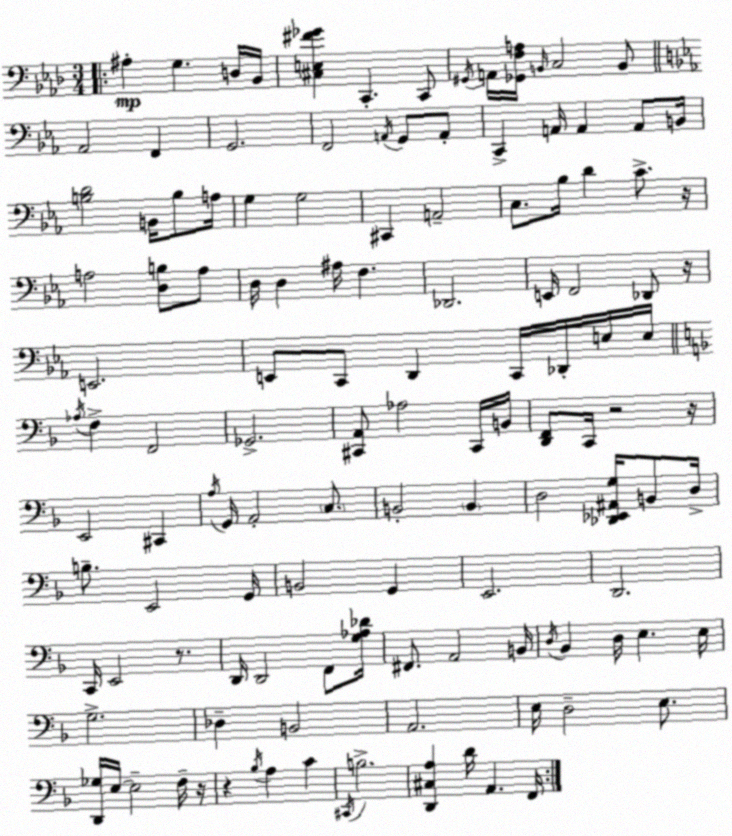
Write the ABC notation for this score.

X:1
T:
M:3/4
L:1/8
K:Fm clef=bass
|: !mp!.^A,2 G,3 =D,/2 B,,/2 | [^C,=E,^F_G]2 .=C,,3 =C,, | {/^G,,/2} =A,,/2 [_G,,F,=A,]/2 {=B,,/2} C,4 =B,, ||
K:Eb clef=bass
A,,4 F,,2 | G,,6 | F,,4 {/=A,,/2} G,, .=A,, | !accent!C,,2 =A,,/2 =A,,2 =A,, =B,,/2 |
[=B,D]4 =B,,/2 =B, =A,/2 | G,2 G,4 | ^C,,2 !tenuto!=A,,4 | C,3/2 B,/2 D2 !accent!C3/2 z/2 |
=A,4 [D,=B,] =A, | D,/2 D,2 ^A,/2 F,3 | _D,,6 | =E,,/2 F,,4 _D,, z/2 |
=E,,6 | =E,, C,, D,,2 C,,/2 ._D,,/2 =E,/2 =E,/2 ||
K:Dm clef=bass
{/_A,/2} !accent!F,2 F,,4 | !accent!_G,,6 | [^C,,A,,] _A,4 ^C,,/2 =B,,/2 | [D,,F,,] C,,/2 z4 z/2 |
E,,4 ^C,,2 | {/A,/2} G,,/2 .A,,4 C,3/2 | .=B,,4 =B,,2 | D,4 [_D,,_E,,^A,,G,]/2 =B,, !accent!=D,/2 |
!tenuto!=B,3/2 E,,4 G,,/2 | =B,,4 G,,2 | E,,6 | D,,6 |
C,,/2 E,,4 z3/2 | D,,/2 D,,4 F,, [G,_A,_D]/2 | ^F,,3/2 A,,4 =B,,/2 | {/D,/2} B,,2 D,/2 E,3 E,/2 |
!accent!G,6 | !tenuto!_D,2 =B,,4 | A,,6 | E,/2 !tenuto!D,4 E,3/2 |
[D,,_G,]/2 E,/2- !tenuto!E,4 !tenuto!F,/2 z/2 | z2 {/B,/2} A,2 C2 | {/^C,,/2} !accent!=B,6 | [D,,^C,A,]2 D/2 A,,3 F,,/2 :|